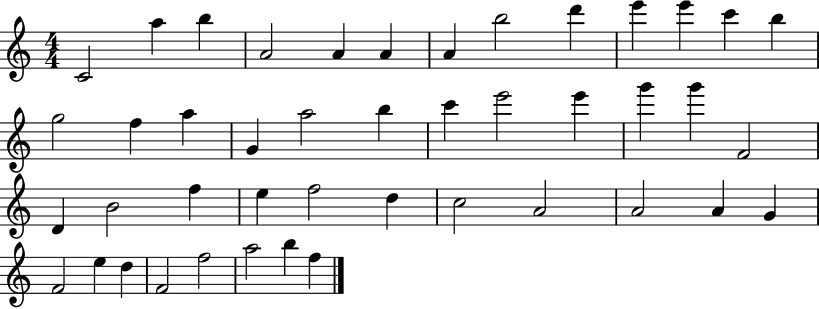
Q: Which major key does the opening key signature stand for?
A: C major